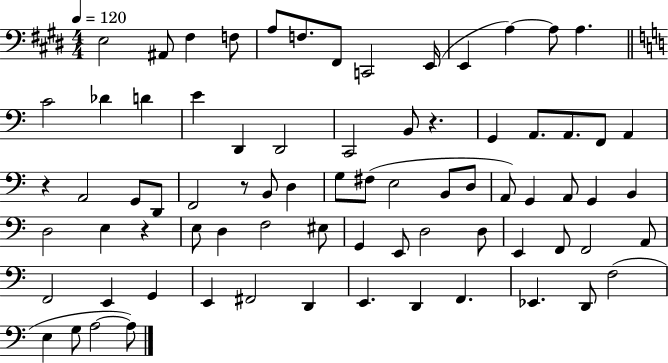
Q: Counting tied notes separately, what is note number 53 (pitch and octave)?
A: E2